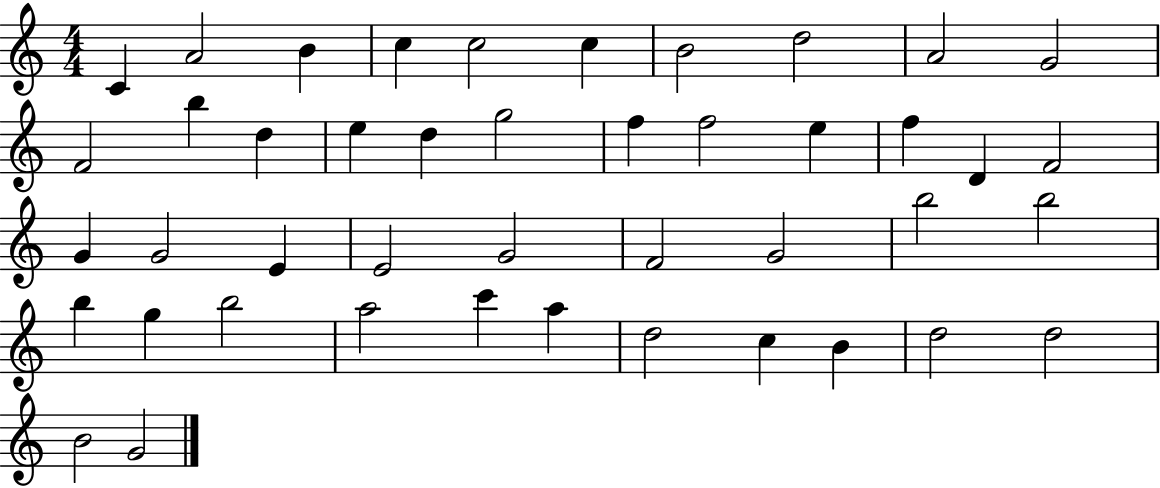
X:1
T:
M:4/4
L:1/8
K:C
C2 A4 B2 | c2 c4 c2 | B4 d4 | A4 G4 |
F4 b2 d2 | e2 d2 g4 | f2 f4 e2 | f2 D2 F4 |
G2 G4 E2 | E4 G4 | F4 G4 | b4 b4 |
b2 g2 b4 | a4 c'2 a2 | d4 c2 B2 | d4 d4 |
B4 G4 |]